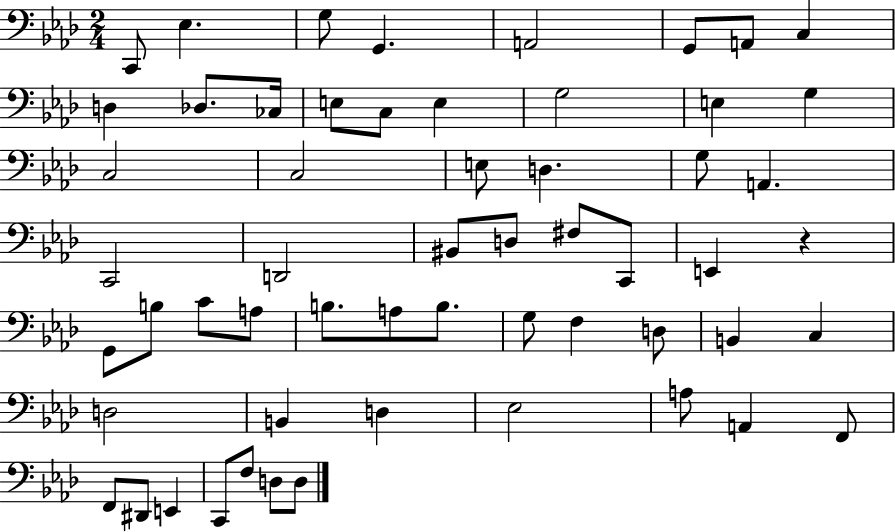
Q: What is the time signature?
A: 2/4